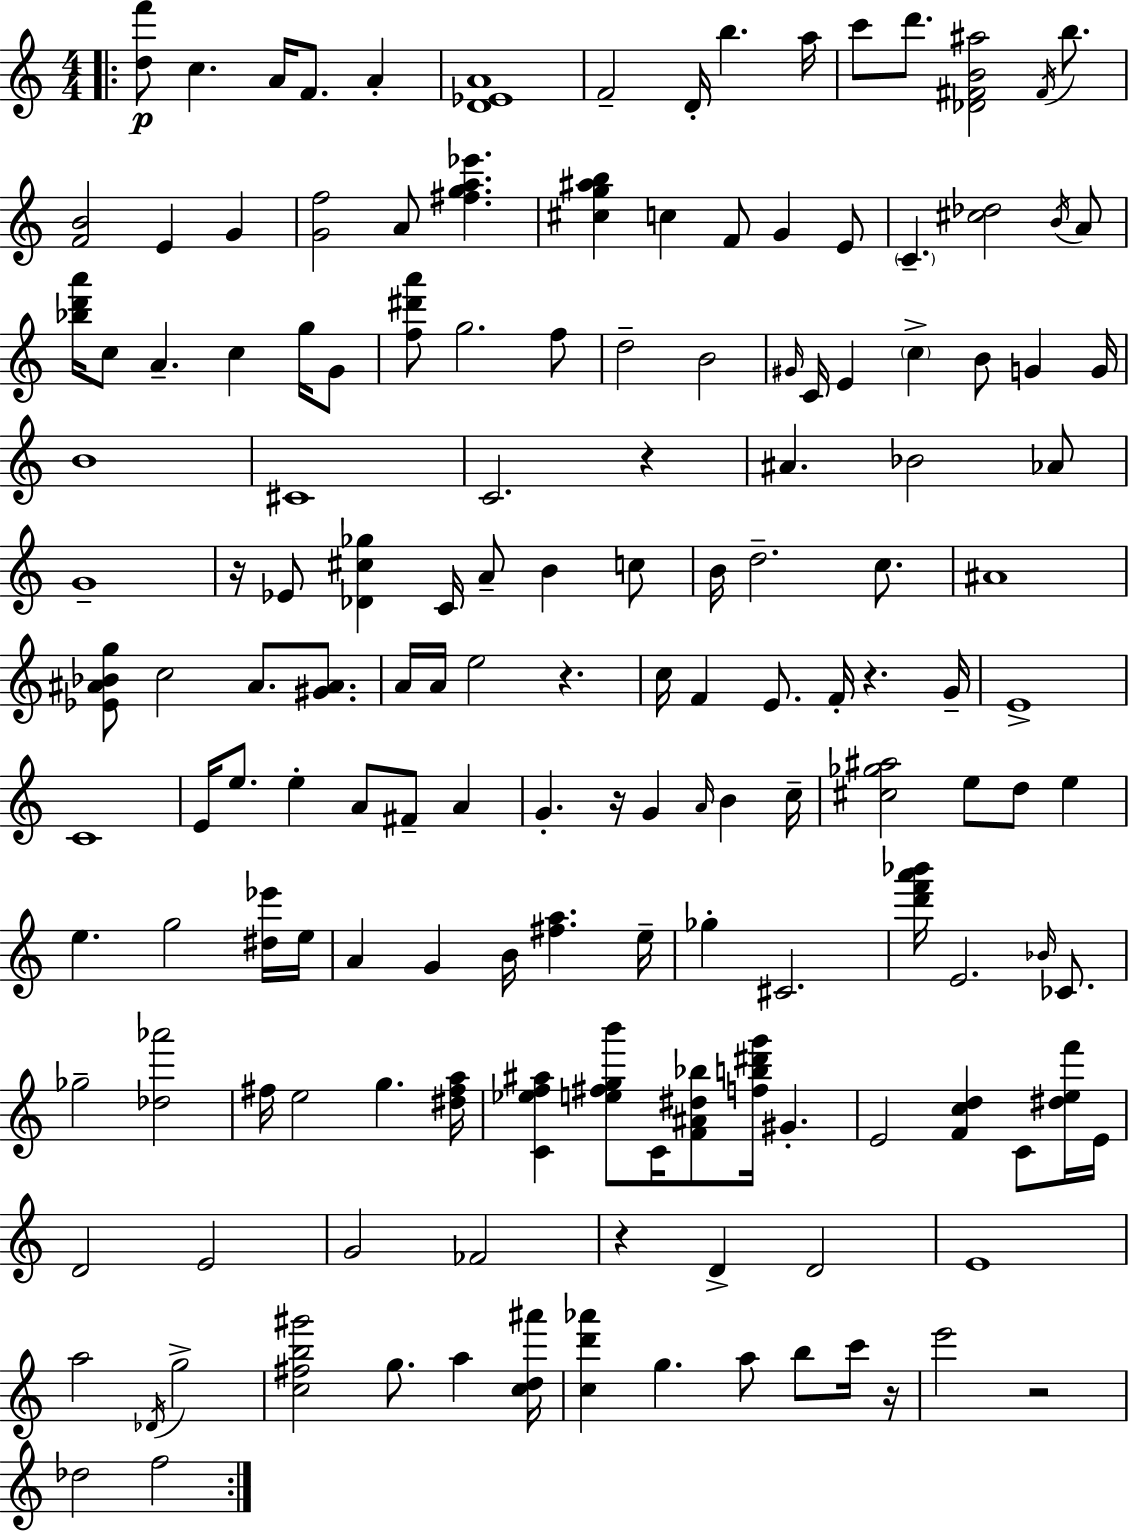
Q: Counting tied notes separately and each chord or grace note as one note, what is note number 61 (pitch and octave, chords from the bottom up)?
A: C5